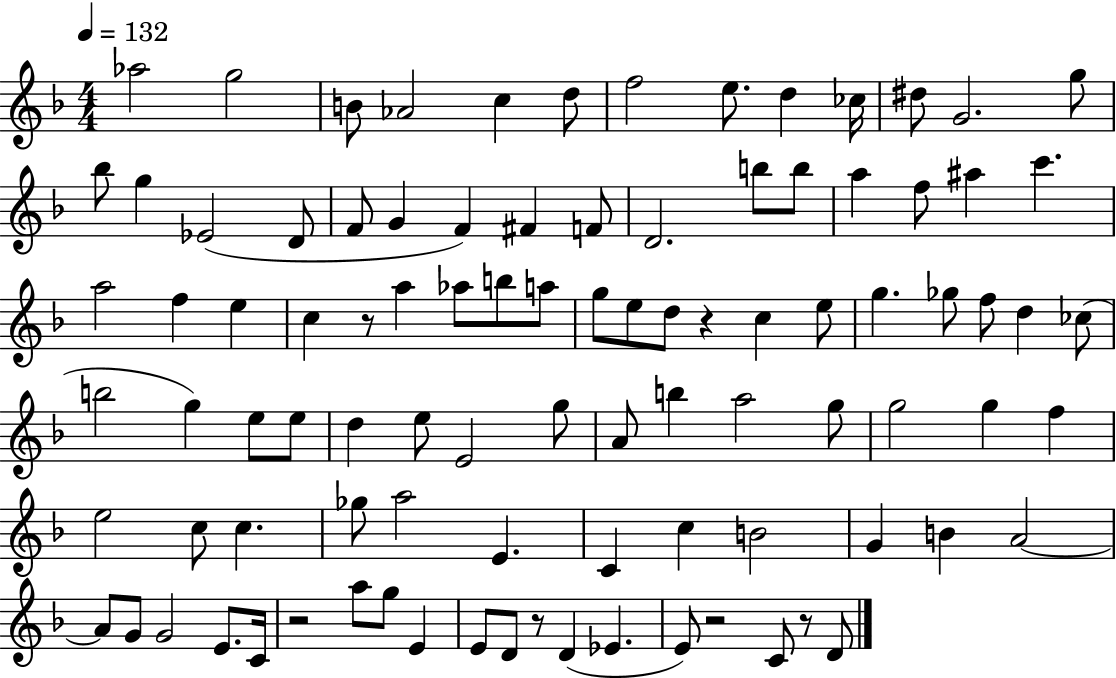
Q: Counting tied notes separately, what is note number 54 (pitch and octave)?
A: E4